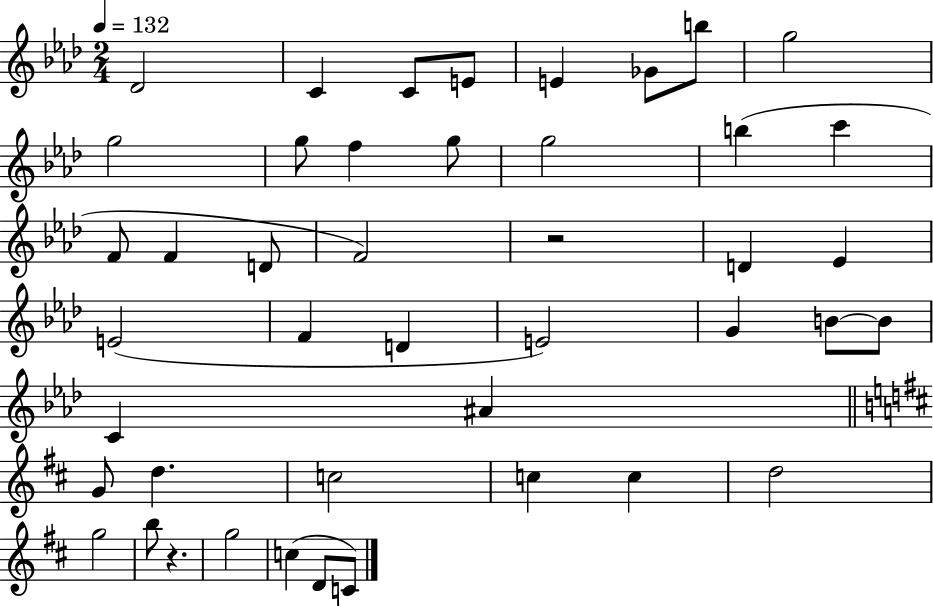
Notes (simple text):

Db4/h C4/q C4/e E4/e E4/q Gb4/e B5/e G5/h G5/h G5/e F5/q G5/e G5/h B5/q C6/q F4/e F4/q D4/e F4/h R/h D4/q Eb4/q E4/h F4/q D4/q E4/h G4/q B4/e B4/e C4/q A#4/q G4/e D5/q. C5/h C5/q C5/q D5/h G5/h B5/e R/q. G5/h C5/q D4/e C4/e